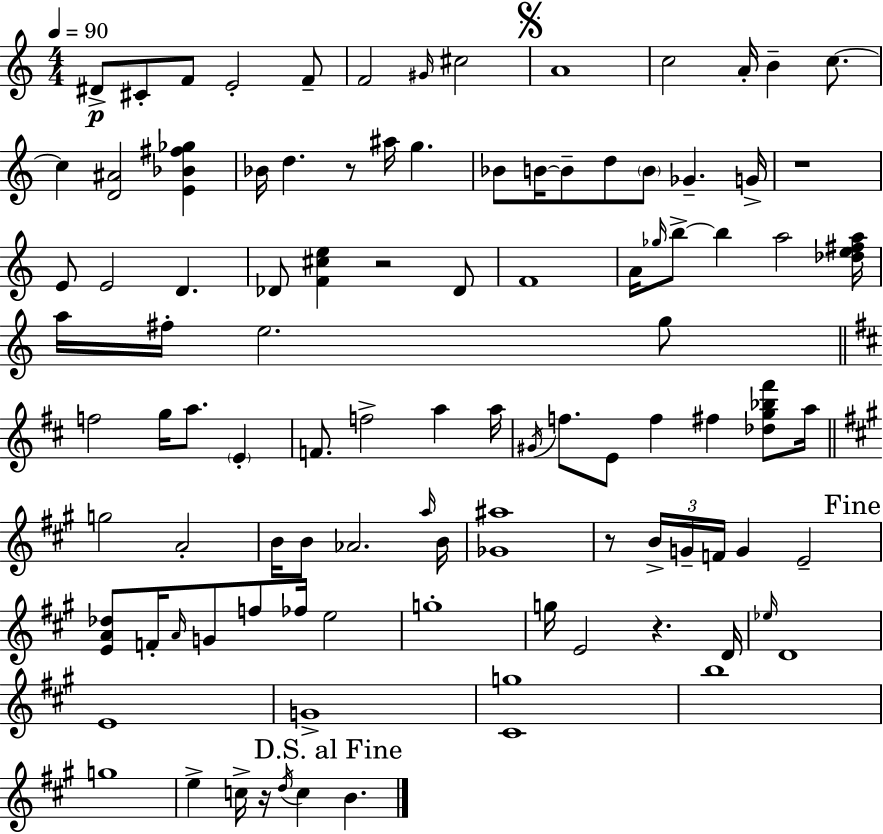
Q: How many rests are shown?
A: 6